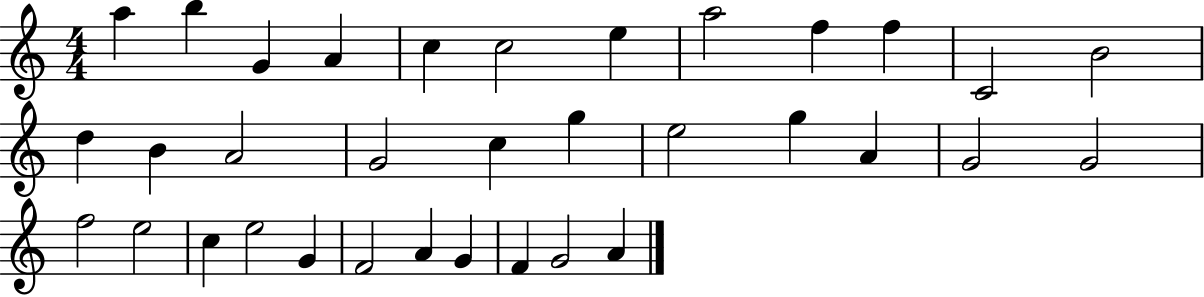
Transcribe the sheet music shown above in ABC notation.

X:1
T:
M:4/4
L:1/8
K:C
a2 b2 G2 A2 | c2 c4 e2 | a4 f2 f2 | C4 B4 |
d2 B2 A4 | G4 c2 g2 | e4 g2 A2 | G4 G4 |
f4 e4 | c2 e4 G2 | F4 A2 G2 | F2 G4 A2 |]